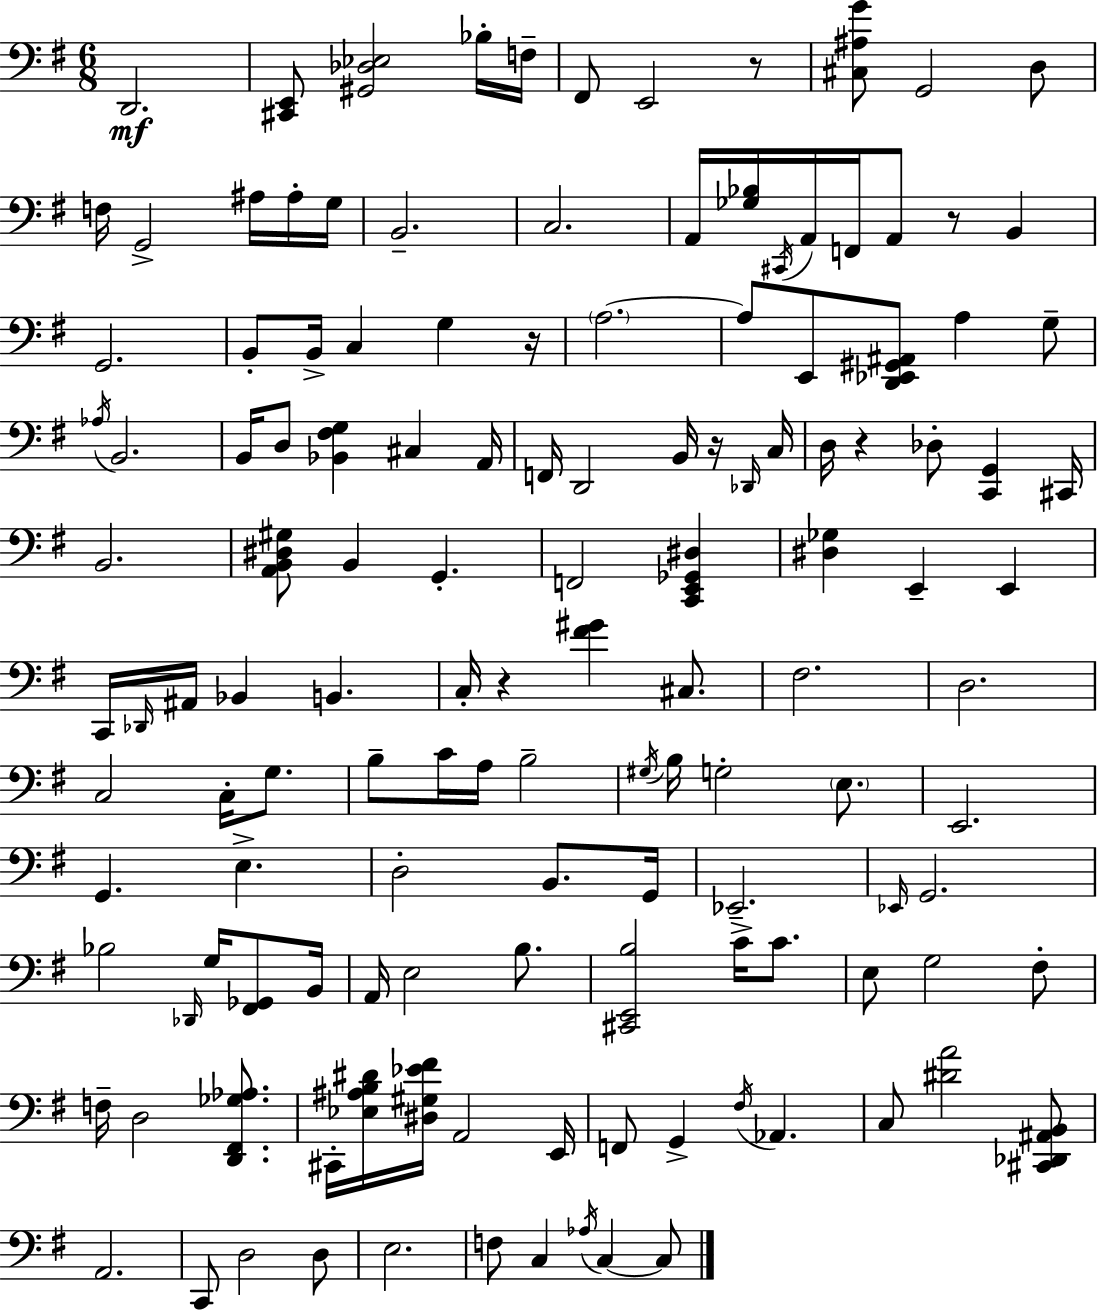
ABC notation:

X:1
T:
M:6/8
L:1/8
K:Em clef=bass
!mf!D,,6 | [^C,,E,,] [^G,,_D,_E,]4 ._B,/2 !tenuto!=F,/2 | F,, E,,4 z | [^C,^A,G] G,,4 D, |
=F,/2 !accent!G,,4 ^A,/2 .^A,/2 G,/2 | !tenuto!B,,6 | C,6 | A,,/2 [_G,_B,]/2 {/^C,,/2} A,,/2 =F,,/2 A,, z =B,,2 |
G,,6 | .B,, !accent!B,,/2 C,2 G,2 z/2 | A,6- | A, E,, [D,,_E,,^G,,^A,,] =A,2 !tenuto!=G, |
{/_A,/2} B,,6 | B,,/2 D, [_B,,F,G,]2 ^C,2 A,,/2 | =F,,/2 D,,4 B,,/2 z/2 {_D,,/2} C,/2 | D,/2 z2 ._D, [C,,G,,]2 ^C,,/2 |
B,,6 | [A,,B,,^D,^G,] B,,2 .=G,,3 | =F,,4 [C,,E,,_G,,^D,]2 | [^D,_G,]2 !tenuto!E,,2 E,,2 |
C,,/2 {_D,,/2} ^A,,/2 _B,,2 =B,,3 | .C,/2 z2 [F^G]2 ^C,3/2 | F,6 | D,6 |
C,4 .C,/2 G,3/2 | !tenuto!B, C/2 A,/2 !tenuto!B,4 | {/^G,/2} B,/2 .=G,4 E,3/2 | E,,6 |
G,,3 !accent!E,3 | .D,4 B,,3/2 G,,/2 | !tenuto!_E,,6 | {_E,,/2} G,,6 |
_B,4 {_D,,/2} G,/2 [F,,_G,,] =B,,/2 | A,,/2 E,4 B,3/2 | [^C,,E,,B,]4 !accent!=C/2 =C3/2 | E, G,4 .F, |
!tenuto!=F,/2 D,4 [D,,^F,,_G,_A,]3/2 | .^C,,/2 [_E,^A,B,^D]/2 [^D,^G,_EF]/2 =A,,4 =E,,/2 | =F,, !accent!G,,2 {/^F,/2} _A,,3 | C, [^DA]4 [^C,,_D,,^A,,B,,] |
A,,6 | C,, D,4 D, | E,6 | =F, C,2 {/_A,/2} C,2- C, |]